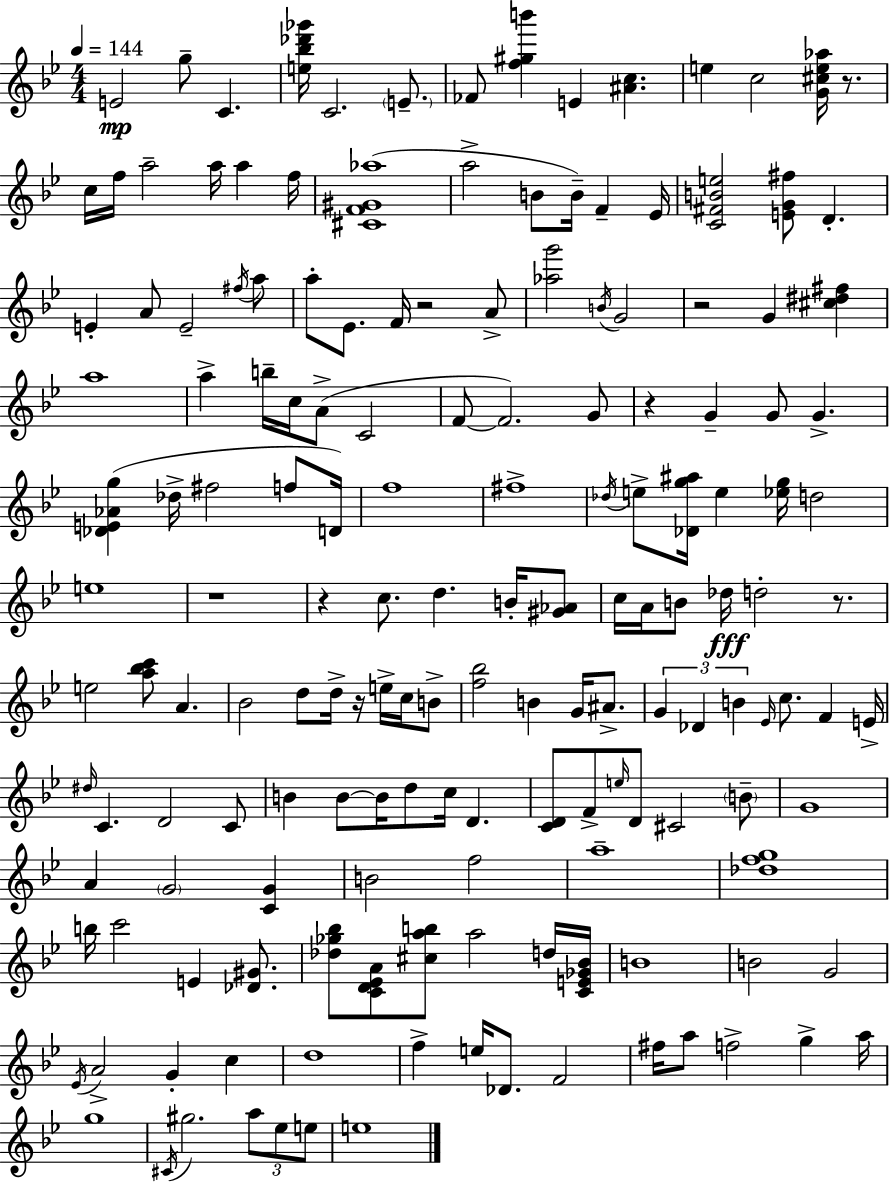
{
  \clef treble
  \numericTimeSignature
  \time 4/4
  \key g \minor
  \tempo 4 = 144
  e'2\mp g''8-- c'4. | <e'' bes'' des''' ges'''>16 c'2. \parenthesize e'8.-- | fes'8 <f'' gis'' b'''>4 e'4 <ais' c''>4. | e''4 c''2 <g' cis'' e'' aes''>16 r8. | \break c''16 f''16 a''2-- a''16 a''4 f''16 | <cis' f' gis' aes''>1( | a''2-> b'8 b'16--) f'4-- ees'16 | <c' fis' b' e''>2 <e' g' fis''>8 d'4.-. | \break e'4-. a'8 e'2-- \acciaccatura { fis''16 } a''8 | a''8-. ees'8. f'16 r2 a'8-> | <aes'' g'''>2 \acciaccatura { b'16 } g'2 | r2 g'4 <cis'' dis'' fis''>4 | \break a''1 | a''4-> b''16-- c''16 a'8->( c'2 | f'8~ f'2.) g'8 | r4 g'4-- g'8 g'4.-> | \break <des' e' aes' g''>4( des''16-> fis''2 f''8 d'16) | f''1 | fis''1-> | \acciaccatura { des''16 } e''8-> <des' g'' ais''>16 e''4 <ees'' g''>16 d''2 | \break e''1 | r1 | r4 c''8. d''4. b'16-. <gis' aes'>8 | c''16 a'16 b'8 des''16\fff d''2-. r8. | \break e''2 <a'' bes'' c'''>8 a'4. | bes'2 d''8 d''16-> r16 e''16-> c''16 b'8-> | <f'' bes''>2 b'4 g'16 ais'8.-> | \tuplet 3/2 { g'4 des'4 b'4 } \grace { ees'16 } c''8. f'4 e'16-> | \break \grace { dis''16 } c'4. d'2 c'8 | b'4 b'8~ b'16 d''8 c''16 d'4. | <c' d'>8 f'8-> \grace { e''16 } d'8 cis'2 \parenthesize b'8-- | g'1 | \break a'4 \parenthesize g'2 <c' g'>4 | b'2 f''2 | a''1-- | <des'' f'' g''>1 | \break b''16 c'''2 e'4 <des' gis'>8. | <des'' ges'' bes''>8 <c' d' ees' a'>8 <cis'' a'' b''>8 a''2 d''16 <c' e' ges' bes'>16 | b'1 | b'2 g'2 | \break \acciaccatura { ees'16 } a'2-> g'4-. c''4 | d''1 | f''4-> e''16 des'8. f'2 | fis''16 a''8 f''2-> g''4-> a''16 | \break g''1 | \acciaccatura { cis'16 } gis''2. \tuplet 3/2 { a''8 ees''8 e''8 } | e''1 | \bar "|."
}